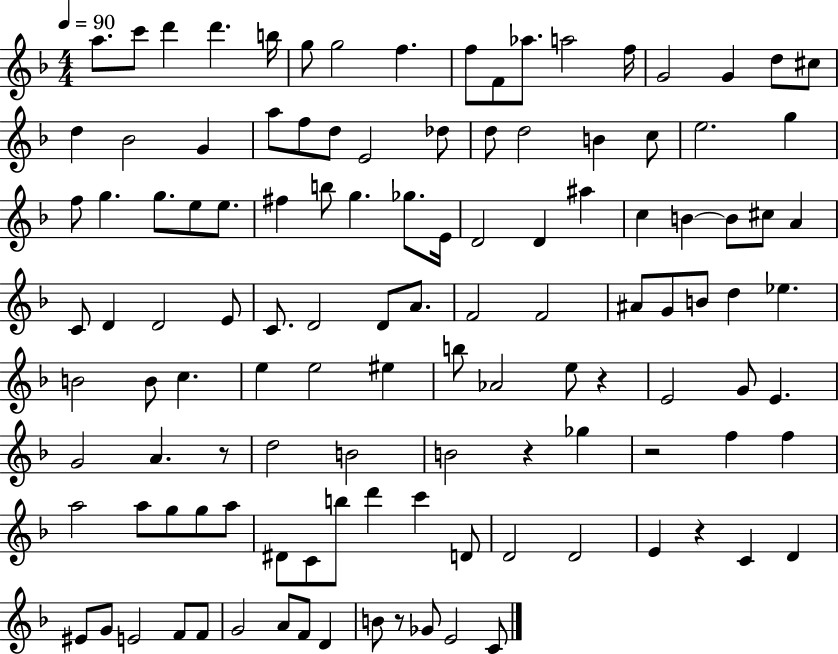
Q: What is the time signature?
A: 4/4